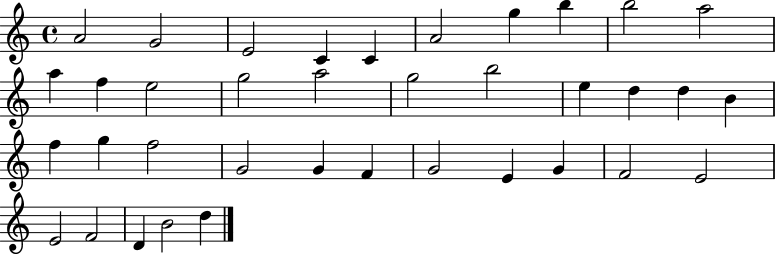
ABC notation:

X:1
T:
M:C
L:1/8
K:C
A4 G4 | E4 C2 C2 | A4 g2 b2 | b4 a4 |
a2 f2 e4 | g4 a4 | g4 b4 | e2 d2 d2 B2 |
f2 g2 f4 | G4 G2 F2 | G4 E2 G2 | F4 E4 |
E4 F4 | D2 B4 d2 |]